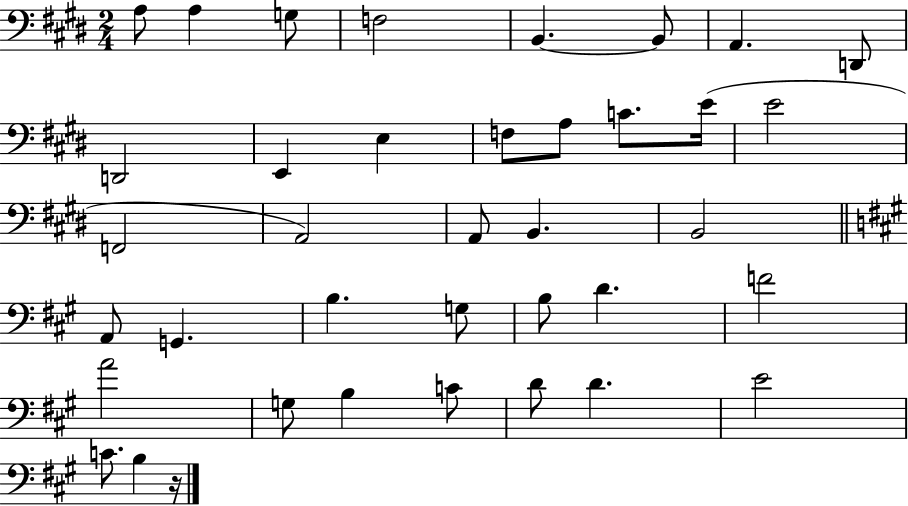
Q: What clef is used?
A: bass